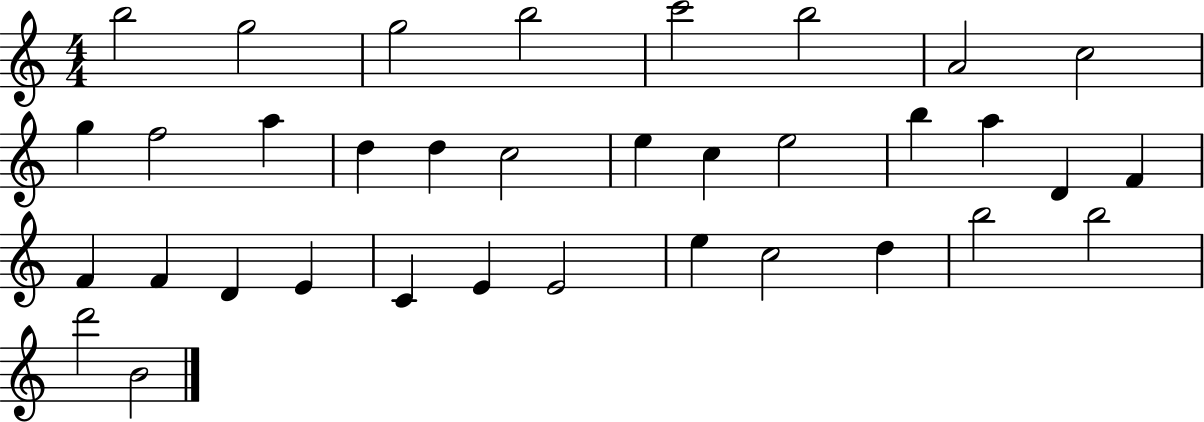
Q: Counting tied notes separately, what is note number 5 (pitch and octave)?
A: C6